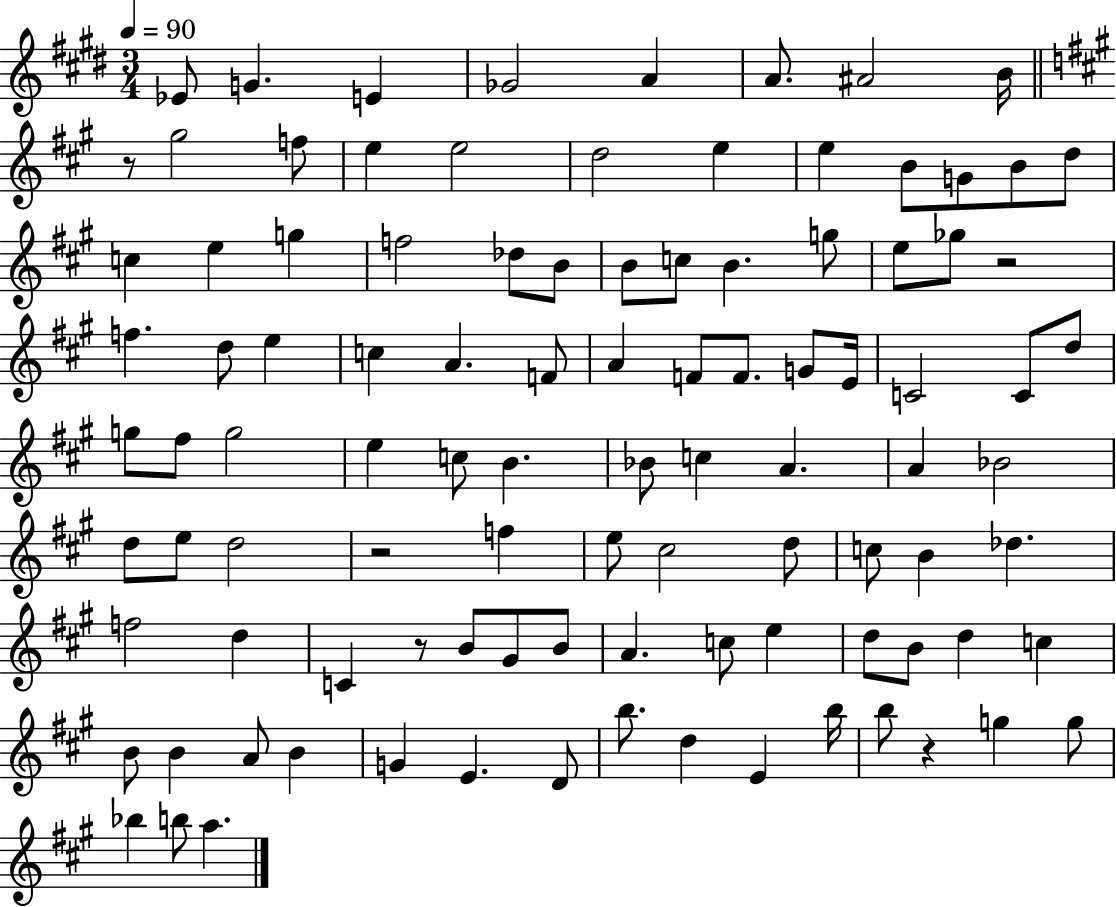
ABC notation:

X:1
T:
M:3/4
L:1/8
Q:1/4=90
K:E
_E =G3 =E2 | _G4 A2 | A3/2 ^A4 B/2 ||
K:A
z g4 =f | e2 e4 | d4 e2 | e2 B =G B d |
=c2 e2 =g2 | =f4 _d B | B =c B3 =g | e _g z4 |
=f3 d e2 | =c2 A3 =F | A2 =F =F3/2 =G E/2 | =C4 =C d |
=g f =g4 | e2 =c B3 | _B =c2 A3 | A2 _B4 |
d e d4 | z4 =f2 | e c4 d | =c B2 _d3 |
=f4 d2 | =C2 z B G B | A3 =c e2 | d B d2 =c2 |
B B2 A B2 | =G2 E3 D | b3/2 d2 E2 b/2 | b z2 =g2 =g |
_b2 =b a3 |]